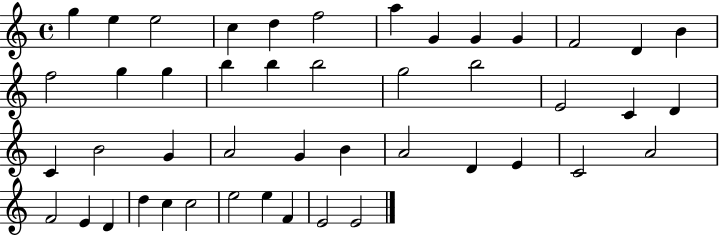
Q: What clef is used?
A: treble